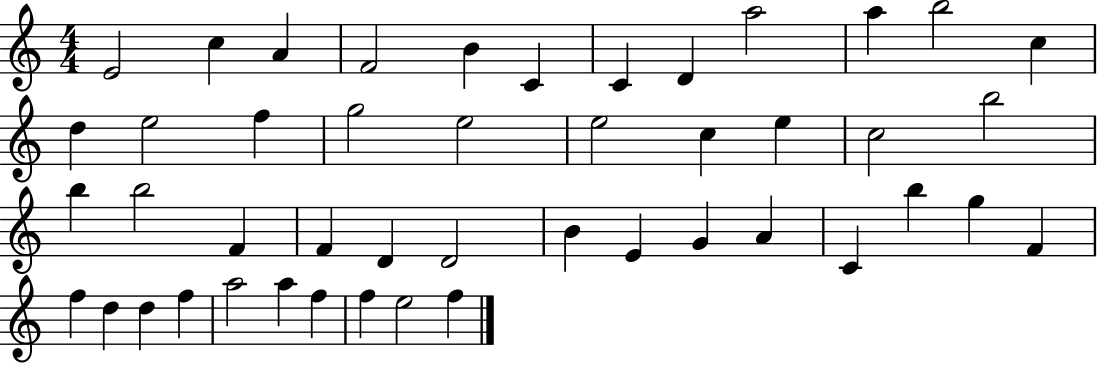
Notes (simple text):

E4/h C5/q A4/q F4/h B4/q C4/q C4/q D4/q A5/h A5/q B5/h C5/q D5/q E5/h F5/q G5/h E5/h E5/h C5/q E5/q C5/h B5/h B5/q B5/h F4/q F4/q D4/q D4/h B4/q E4/q G4/q A4/q C4/q B5/q G5/q F4/q F5/q D5/q D5/q F5/q A5/h A5/q F5/q F5/q E5/h F5/q